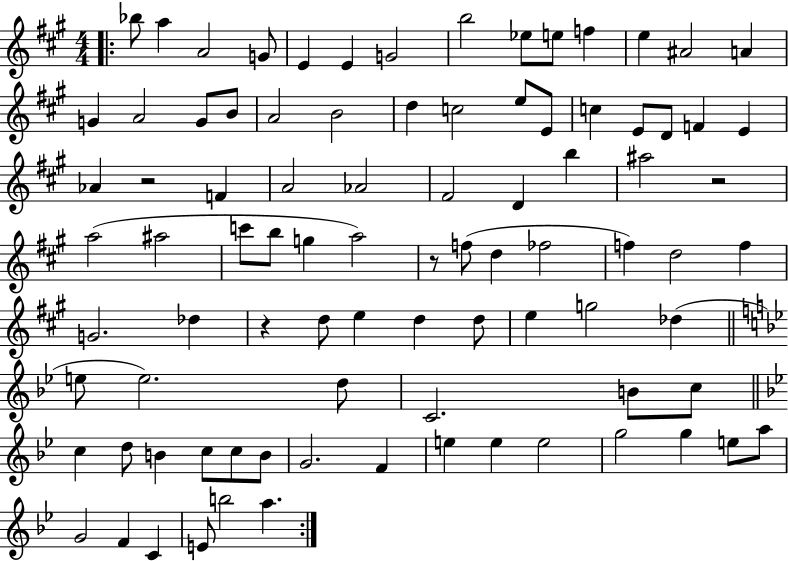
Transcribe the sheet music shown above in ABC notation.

X:1
T:
M:4/4
L:1/8
K:A
|: _b a2 A4 =G | E2 E2 =G4 | b4 _e =e =f2 | e2 ^A4 =A2 |
=G2 A4 =G B | A4 B4 | d2 =c4 e E | =c2 E D =F2 E2 |
_A2 z4 =F2 | A4 _A4 | F4 D2 b2 | ^a4 z4 |
(a4 ^a4 | =c' b =g2 a4) | z (=f d2 _f4 | =f2) d4 =f2 |
=G6 _d2 | z2 d e2 d2 d | e2 =g4 (_d2 ||
K:Bb
=e =e6) d | C6 =B c ||
K:Bb
c2 d =B2 c c =B | G6 F2 | =e2 =e2 =e4 | g4 g2 =e a |
G4 F2 C2 | =E =b4 a3 :|